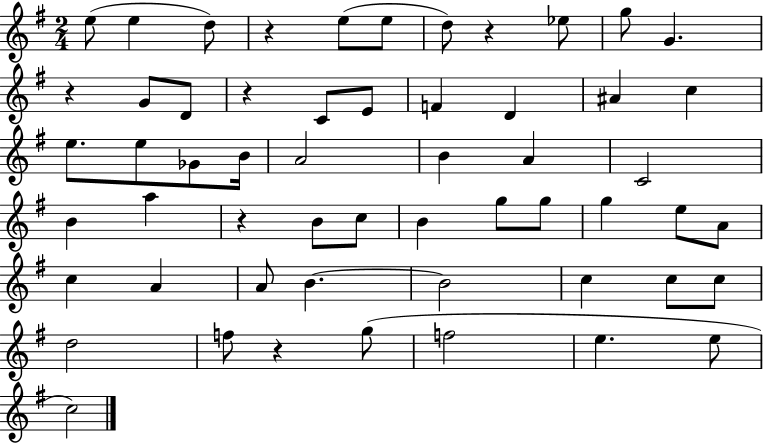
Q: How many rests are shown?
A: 6